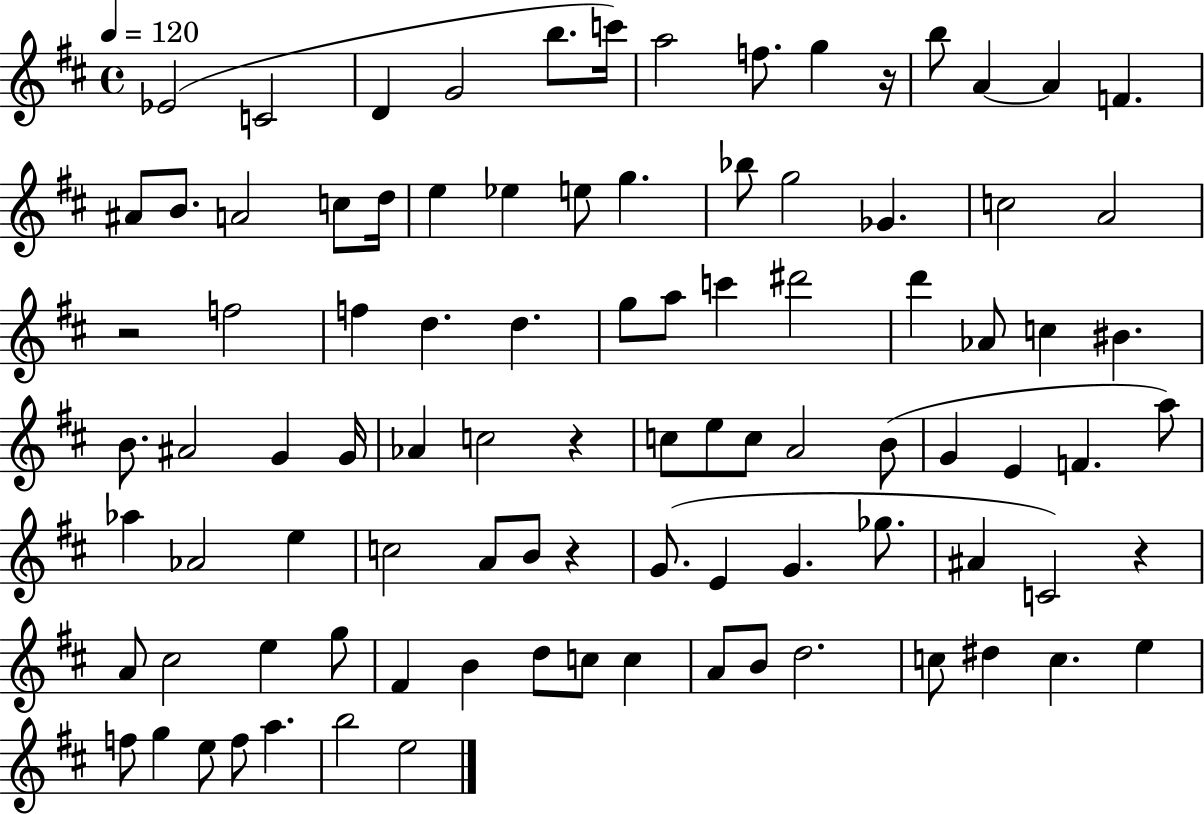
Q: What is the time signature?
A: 4/4